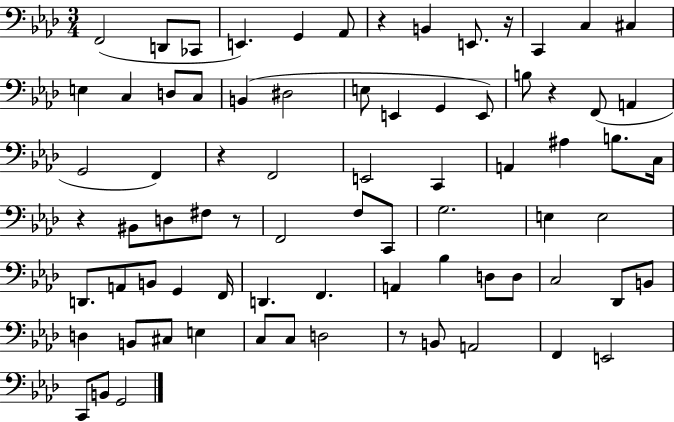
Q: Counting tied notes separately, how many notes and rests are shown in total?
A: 77